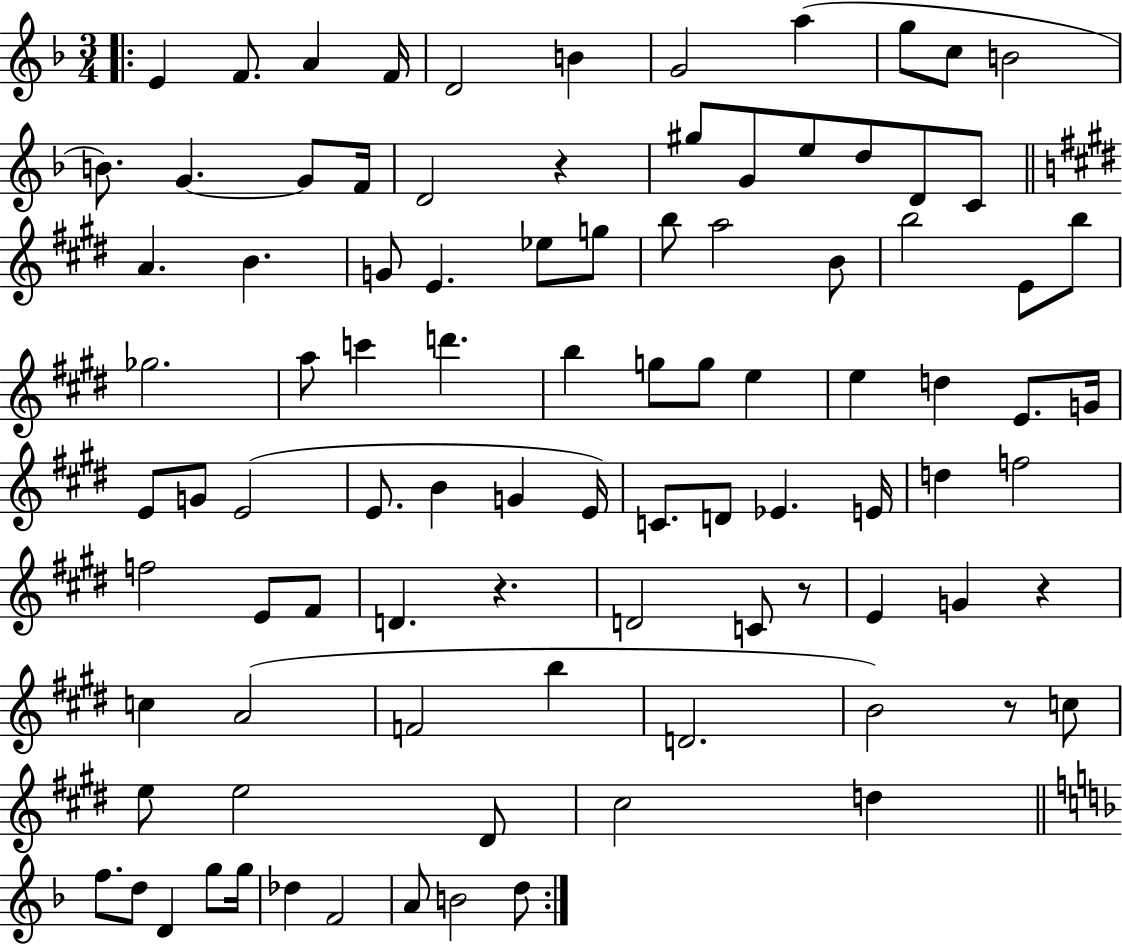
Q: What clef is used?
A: treble